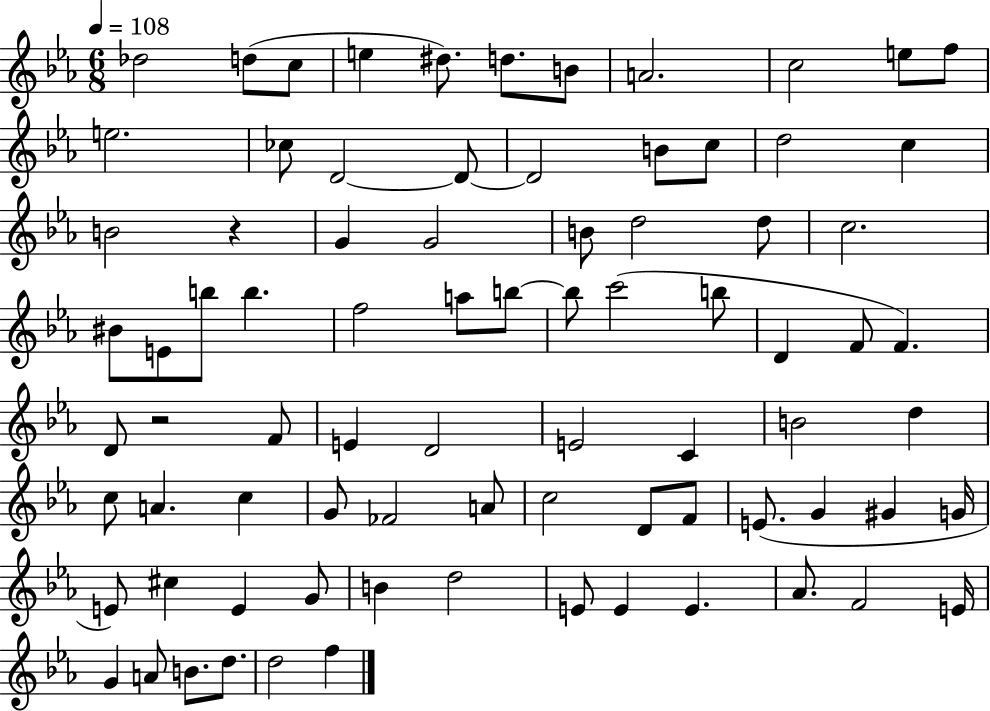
X:1
T:
M:6/8
L:1/8
Q:1/4=108
K:Eb
_d4 (=d c | =e2 ^d3/2) =d3/2 =B | =A6 | c4 =e f |
=e6 | _c D4- D- | D4 =B c | d4 c2 |
=B4 z2 | G2 G4 | =B d4 d | c6 |
^B =E =b =b3 | f4 =a =b- | =b (c'4 =b | D2 F F3) |
D z4 F | =E2 D4 | =E4 C2 | =B4 d2 |
c =A3 c2 | G _F4 =A | c4 D F | (=E3/2 G2 ^G2 =G/2 |
=E) ^c2 =E2 G | =B2 d4 | =E =E2 =E3 | A3/2 F4 =E/2 |
G2 =A =B3/2 d3/2 | d4 f2 |]